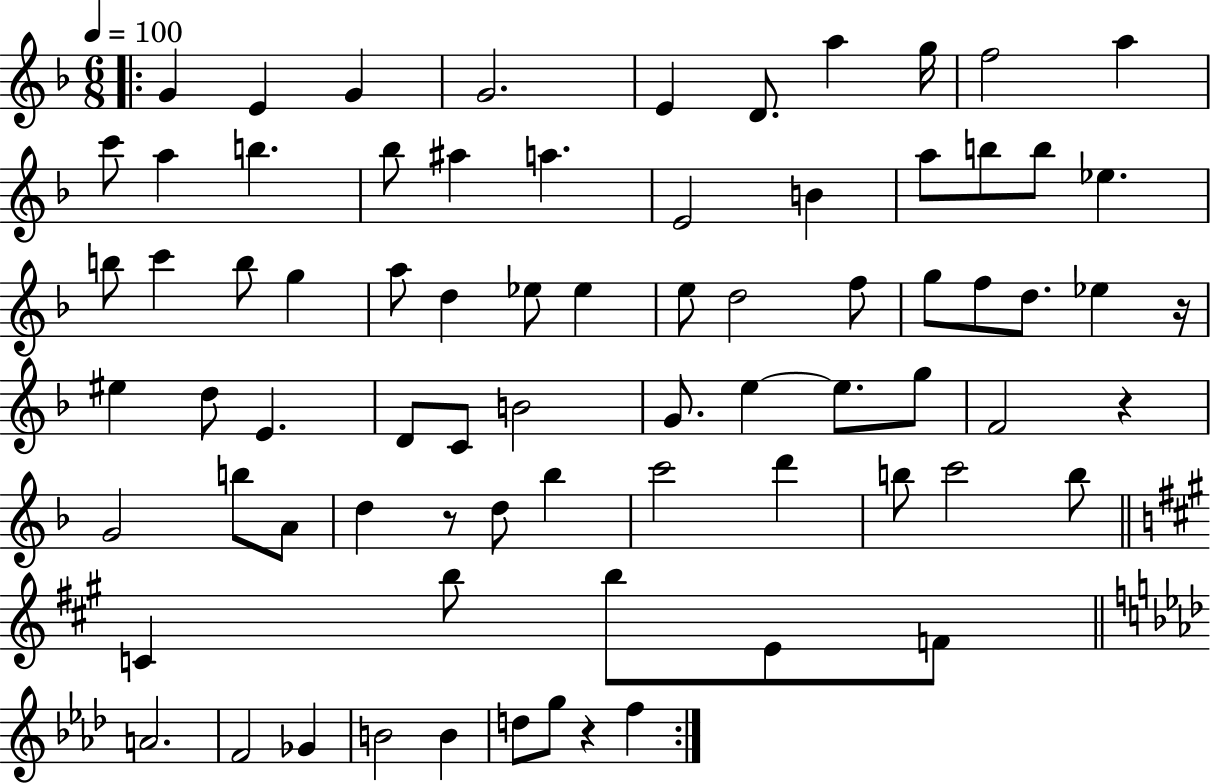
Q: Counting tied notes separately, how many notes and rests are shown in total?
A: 76